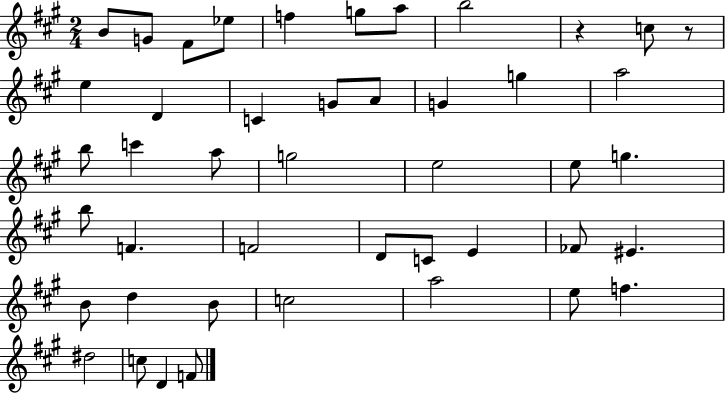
X:1
T:
M:2/4
L:1/8
K:A
B =G F _e | =f2 =g a | b4 | z2 =c z |
e2 D2 | =C2 =G A | =G2 =g2 | a4 |
b =c'2 a | =g4 | e4 | e =g3 |
b =F3 | =F4 | D =C E2 | _F ^E3 |
B d2 B | =c4 | a4 | e =f3 |
^d4 | =c D2 =F |]